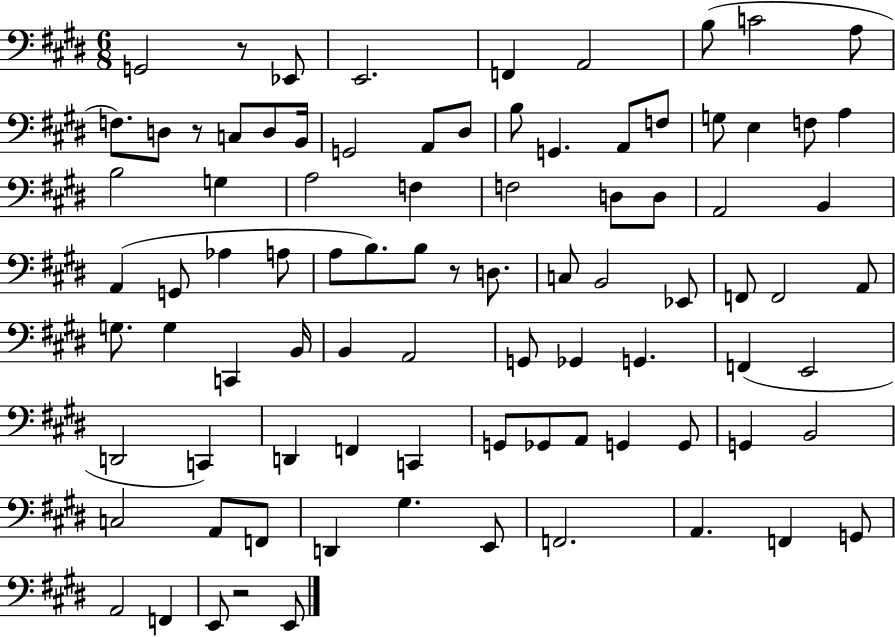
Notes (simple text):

G2/h R/e Eb2/e E2/h. F2/q A2/h B3/e C4/h A3/e F3/e. D3/e R/e C3/e D3/e B2/s G2/h A2/e D#3/e B3/e G2/q. A2/e F3/e G3/e E3/q F3/e A3/q B3/h G3/q A3/h F3/q F3/h D3/e D3/e A2/h B2/q A2/q G2/e Ab3/q A3/e A3/e B3/e. B3/e R/e D3/e. C3/e B2/h Eb2/e F2/e F2/h A2/e G3/e. G3/q C2/q B2/s B2/q A2/h G2/e Gb2/q G2/q. F2/q E2/h D2/h C2/q D2/q F2/q C2/q G2/e Gb2/e A2/e G2/q G2/e G2/q B2/h C3/h A2/e F2/e D2/q G#3/q. E2/e F2/h. A2/q. F2/q G2/e A2/h F2/q E2/e R/h E2/e